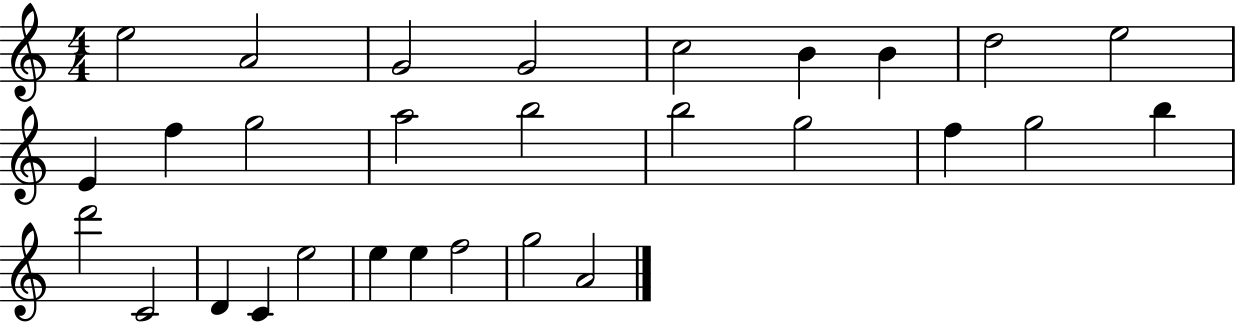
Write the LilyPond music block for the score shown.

{
  \clef treble
  \numericTimeSignature
  \time 4/4
  \key c \major
  e''2 a'2 | g'2 g'2 | c''2 b'4 b'4 | d''2 e''2 | \break e'4 f''4 g''2 | a''2 b''2 | b''2 g''2 | f''4 g''2 b''4 | \break d'''2 c'2 | d'4 c'4 e''2 | e''4 e''4 f''2 | g''2 a'2 | \break \bar "|."
}